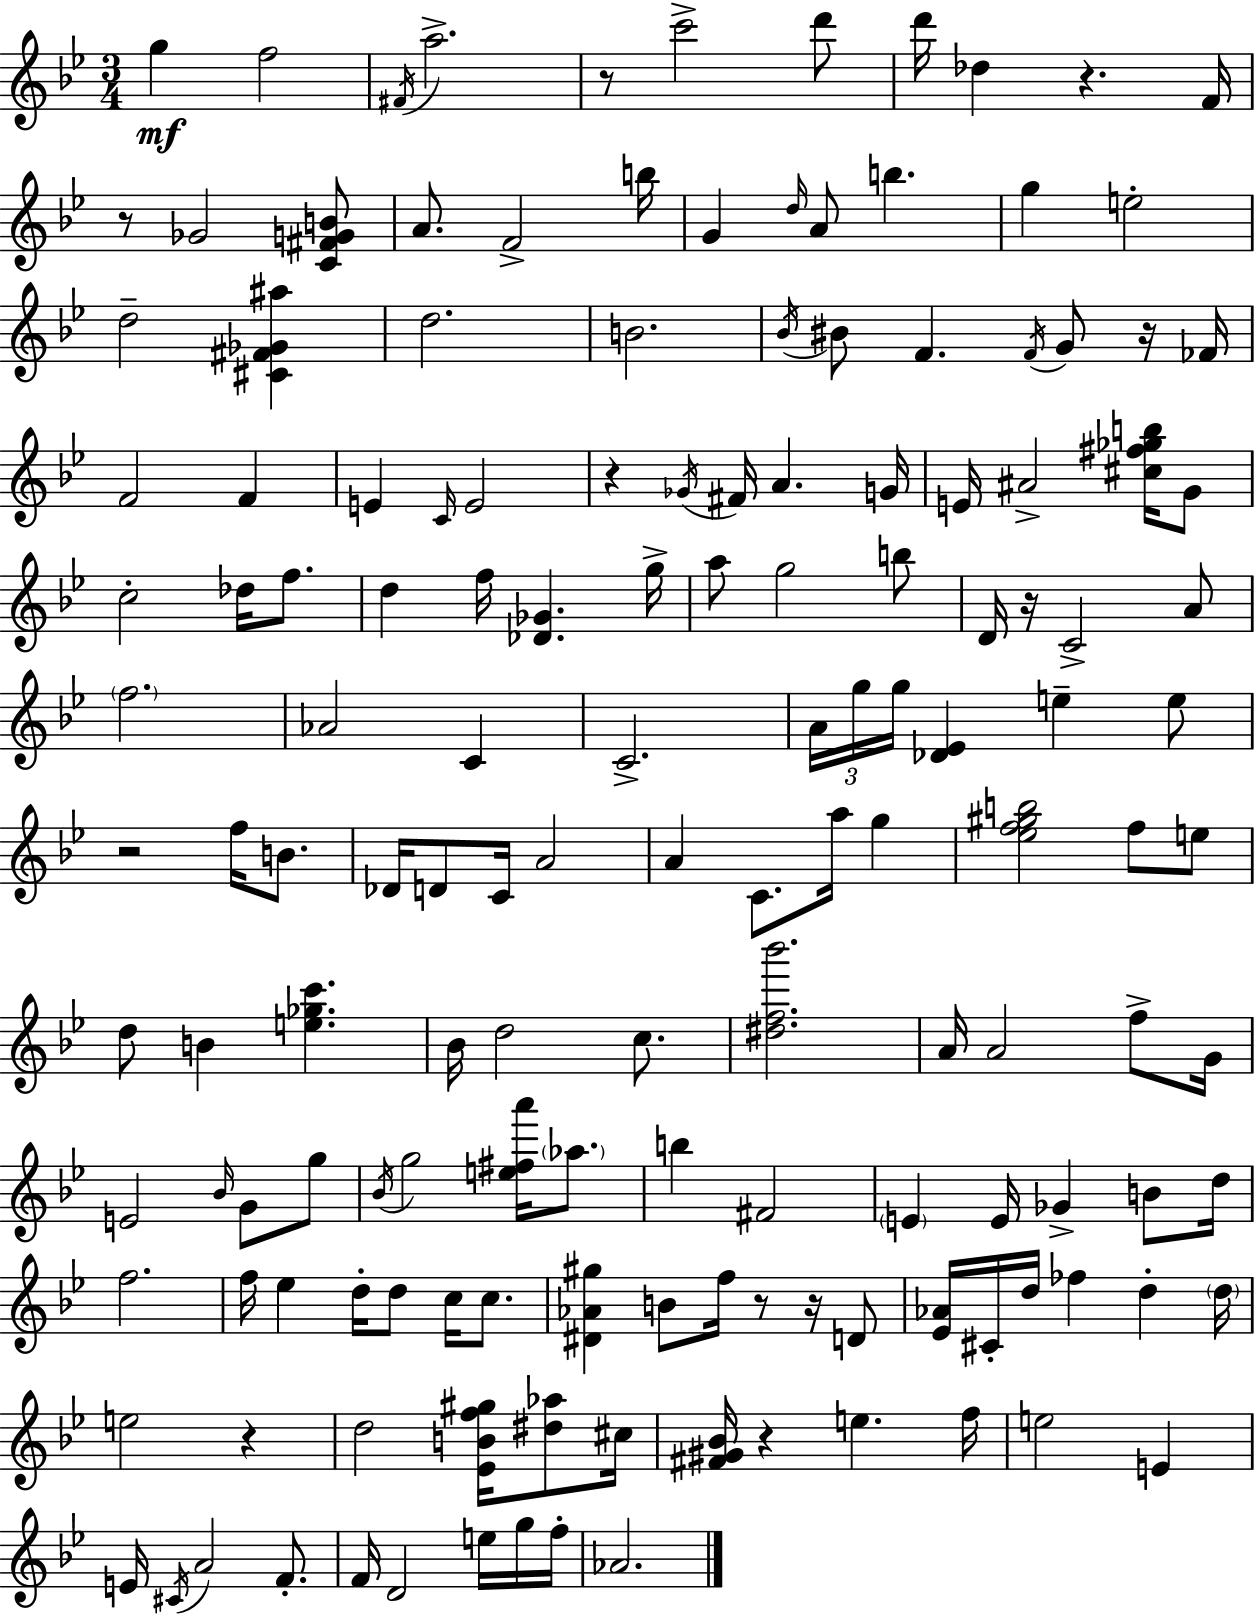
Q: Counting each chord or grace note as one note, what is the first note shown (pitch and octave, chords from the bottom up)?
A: G5